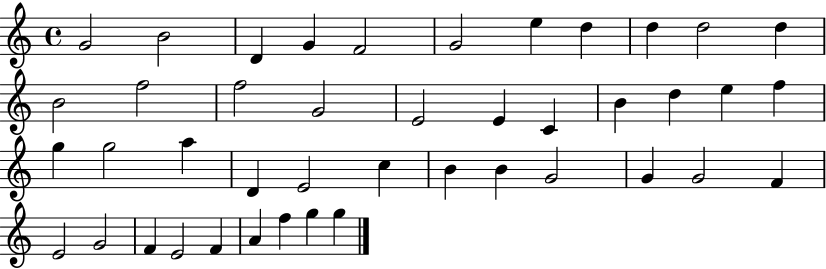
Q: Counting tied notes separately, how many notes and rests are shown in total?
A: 43